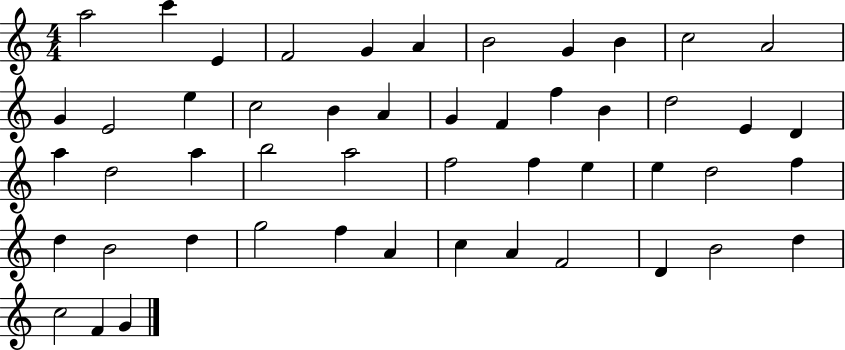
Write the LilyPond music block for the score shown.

{
  \clef treble
  \numericTimeSignature
  \time 4/4
  \key c \major
  a''2 c'''4 e'4 | f'2 g'4 a'4 | b'2 g'4 b'4 | c''2 a'2 | \break g'4 e'2 e''4 | c''2 b'4 a'4 | g'4 f'4 f''4 b'4 | d''2 e'4 d'4 | \break a''4 d''2 a''4 | b''2 a''2 | f''2 f''4 e''4 | e''4 d''2 f''4 | \break d''4 b'2 d''4 | g''2 f''4 a'4 | c''4 a'4 f'2 | d'4 b'2 d''4 | \break c''2 f'4 g'4 | \bar "|."
}